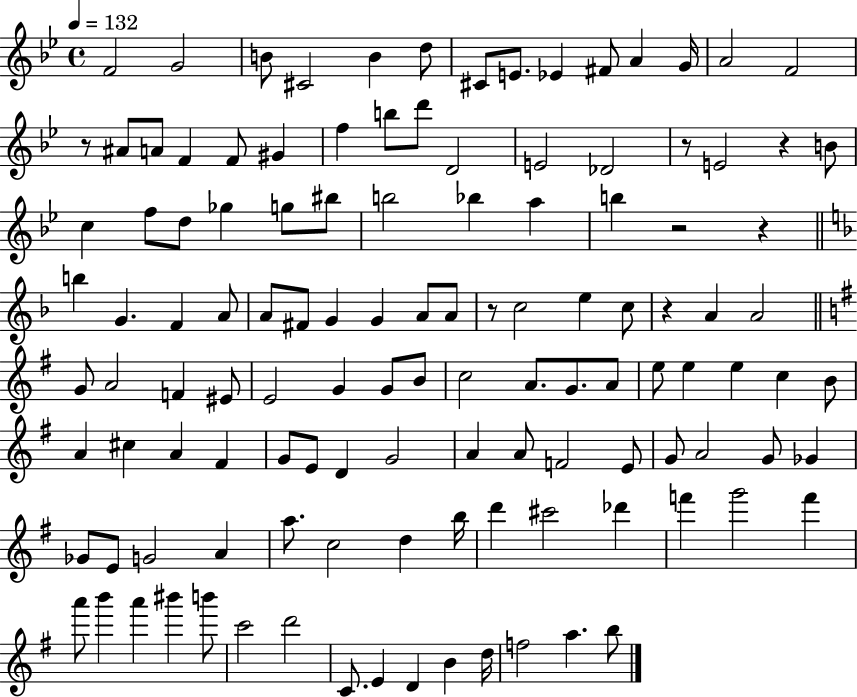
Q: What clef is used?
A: treble